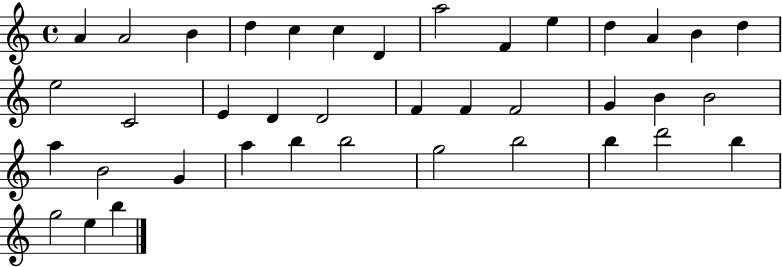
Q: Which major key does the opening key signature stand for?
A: C major